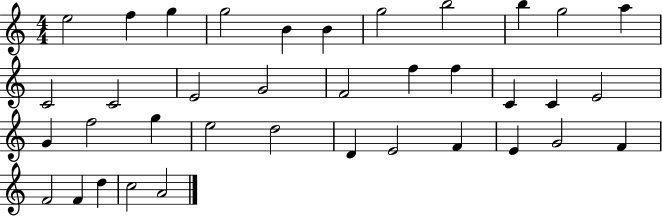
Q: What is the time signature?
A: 4/4